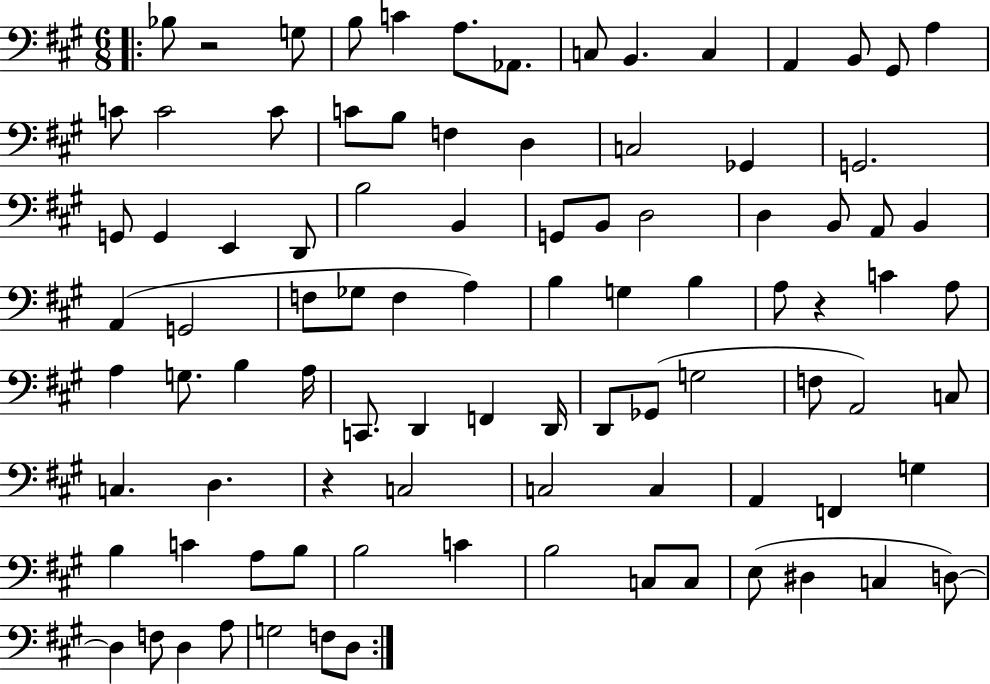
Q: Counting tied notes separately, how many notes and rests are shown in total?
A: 93